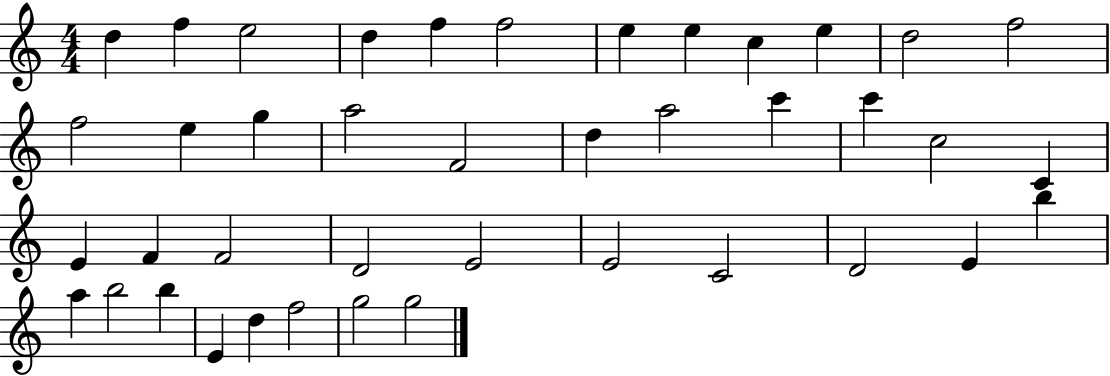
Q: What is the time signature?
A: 4/4